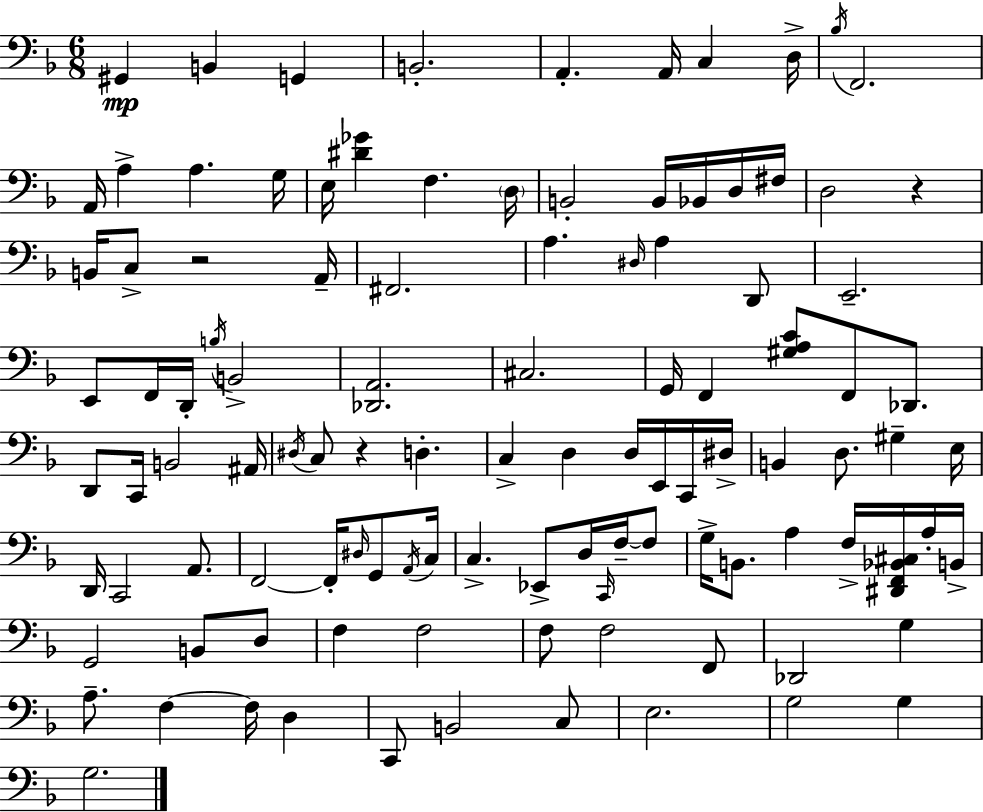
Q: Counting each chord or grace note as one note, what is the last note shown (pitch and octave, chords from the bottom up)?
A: G3